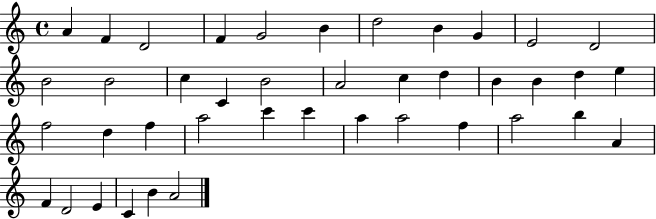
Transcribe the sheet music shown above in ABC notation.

X:1
T:
M:C
L:1/8
K:C
A2 F2 D4 | F2 G4 B2 | d4 B2 G2 | E4 D4 |
B4 B4 | c2 C2 B4 | A4 c2 d2 | B2 B2 d2 e2 |
f4 d2 f2 | a4 c'2 c'2 | a2 a4 f2 | a4 b2 A2 |
F2 D4 E2 | C2 B2 A4 |]